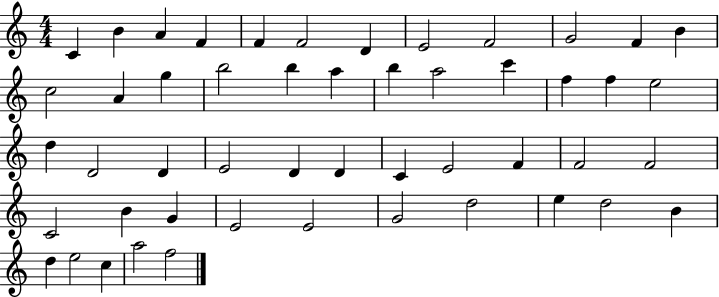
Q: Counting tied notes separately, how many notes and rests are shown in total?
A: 50